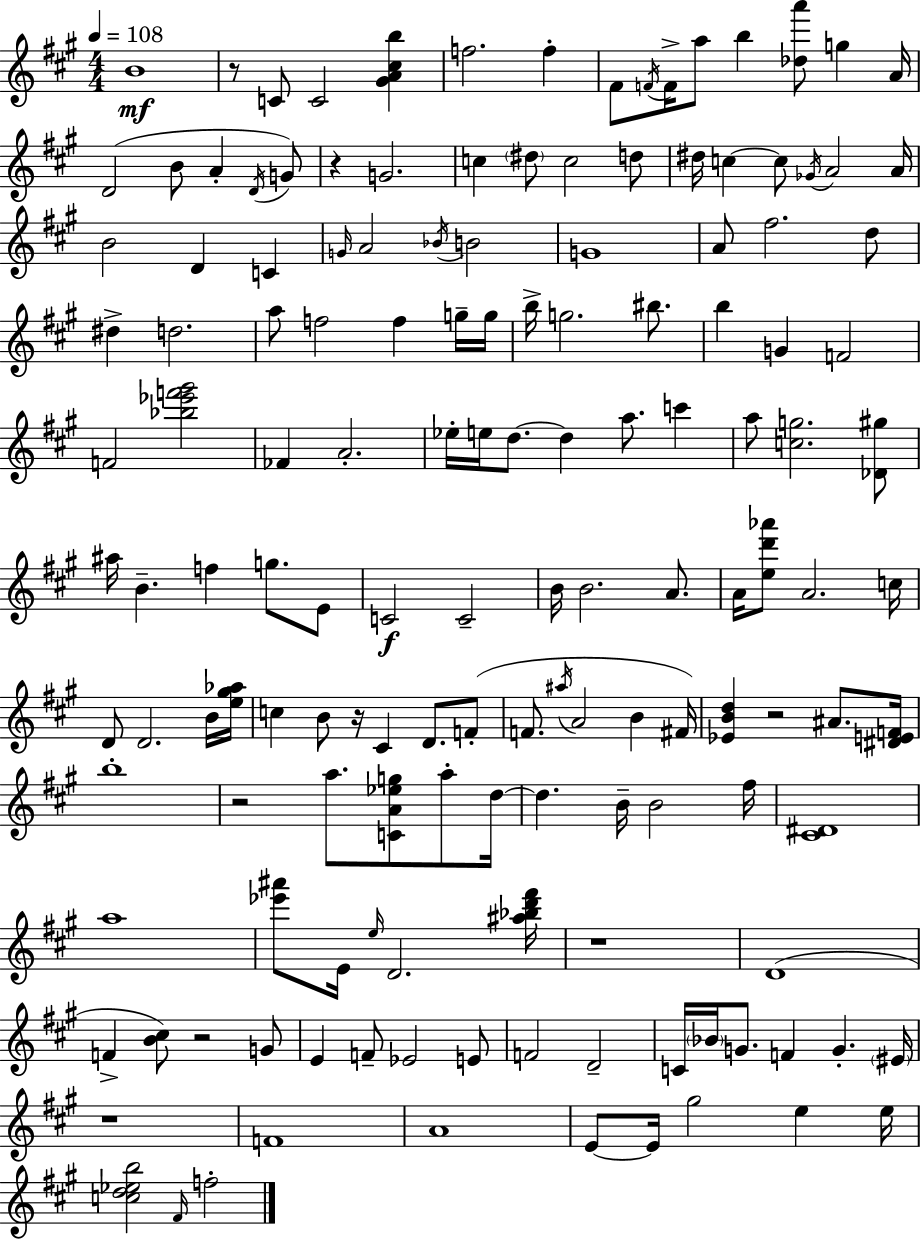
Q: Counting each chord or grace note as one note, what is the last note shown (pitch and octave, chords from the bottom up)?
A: F5